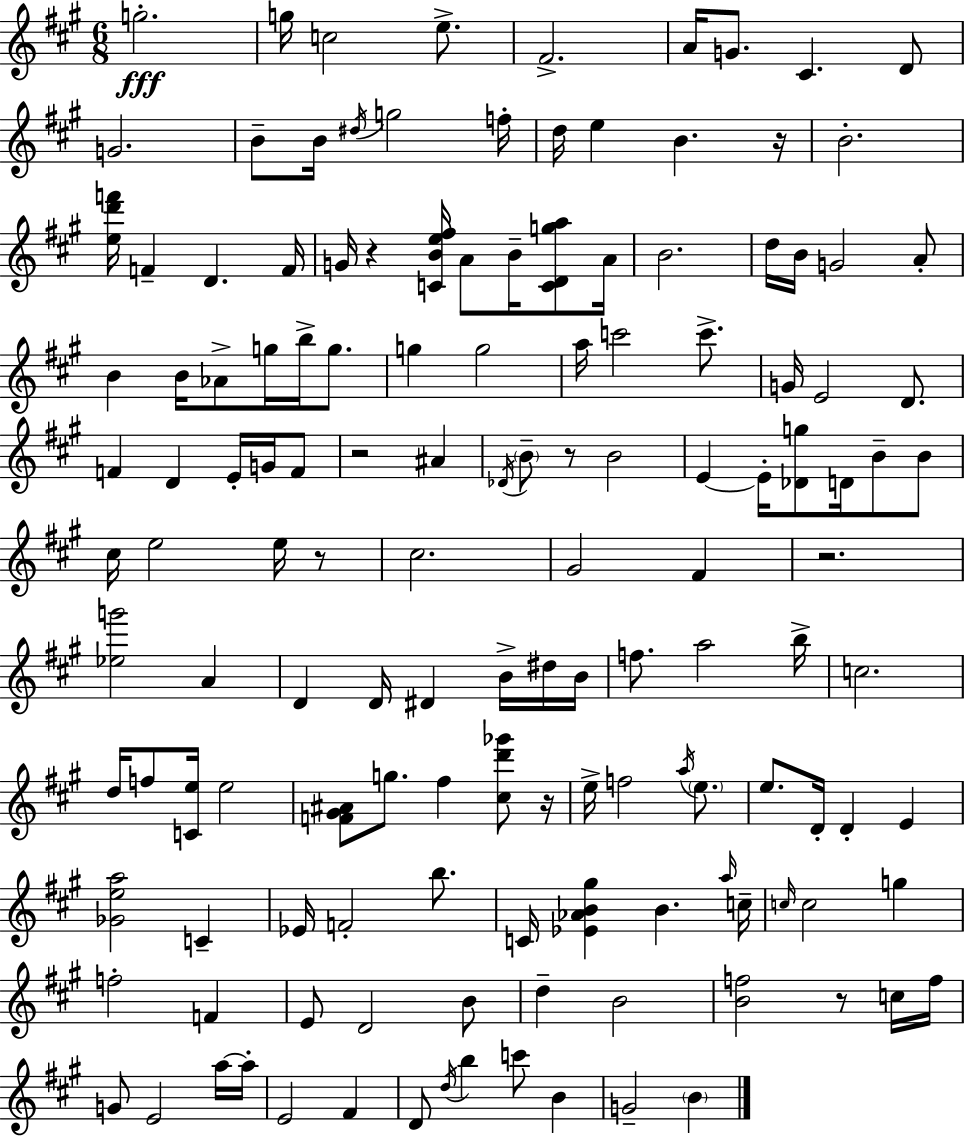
G5/h. G5/s C5/h E5/e. F#4/h. A4/s G4/e. C#4/q. D4/e G4/h. B4/e B4/s {D#5/s} G5/h F5/s D5/s E5/q B4/q. R/s B4/h. [E5,D6,F6]/s F4/q D4/q. F4/s G4/s R/q [C4,B4,E5,F#5]/s A4/e B4/s [C4,D4,G5,A5]/e A4/s B4/h. D5/s B4/s G4/h A4/e B4/q B4/s Ab4/e G5/s B5/s G5/e. G5/q G5/h A5/s C6/h C6/e. G4/s E4/h D4/e. F4/q D4/q E4/s G4/s F4/e R/h A#4/q {Db4/s} B4/e R/e B4/h E4/q E4/s [Db4,G5]/e D4/s B4/e B4/e C#5/s E5/h E5/s R/e C#5/h. G#4/h F#4/q R/h. [Eb5,G6]/h A4/q D4/q D4/s D#4/q B4/s D#5/s B4/s F5/e. A5/h B5/s C5/h. D5/s F5/e [C4,E5]/s E5/h [F4,G#4,A#4]/e G5/e. F#5/q [C#5,D6,Gb6]/e R/s E5/s F5/h {A5/s} E5/e. E5/e. D4/s D4/q E4/q [Gb4,E5,A5]/h C4/q Eb4/s F4/h B5/e. C4/s [Eb4,Ab4,B4,G#5]/q B4/q. {A5/s} C5/s {C5/s} C5/h G5/q F5/h F4/q E4/e D4/h B4/e D5/q B4/h [B4,F5]/h R/e C5/s F5/s G4/e E4/h A5/s A5/s E4/h F#4/q D4/e {D5/s} B5/q C6/e B4/q G4/h B4/q